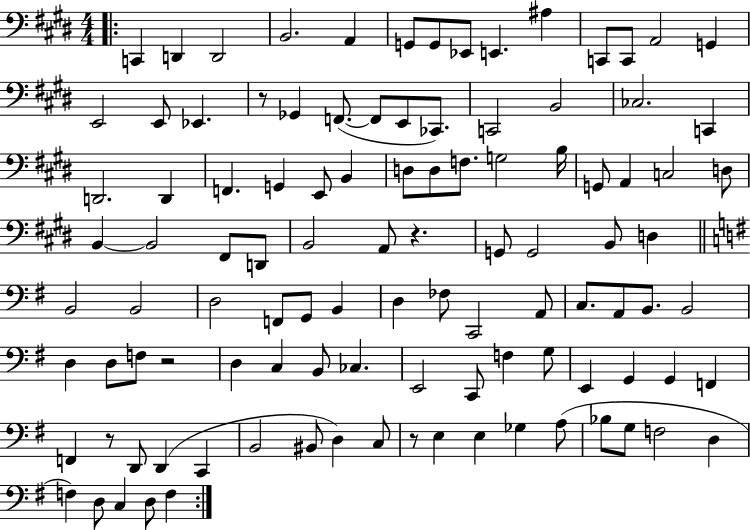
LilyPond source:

{
  \clef bass
  \numericTimeSignature
  \time 4/4
  \key e \major
  \repeat volta 2 { \bar ".|:" c,4 d,4 d,2 | b,2. a,4 | g,8 g,8 ees,8 e,4. ais4 | c,8 c,8 a,2 g,4 | \break e,2 e,8 ees,4. | r8 ges,4 f,8.~( f,8 e,8 ces,8.) | c,2 b,2 | ces2. c,4 | \break d,2. d,4 | f,4. g,4 e,8 b,4 | d8 d8 f8. g2 b16 | g,8 a,4 c2 d8 | \break b,4~ b,2 fis,8 d,8 | b,2 a,8 r4. | g,8 g,2 b,8 d4 | \bar "||" \break \key g \major b,2 b,2 | d2 f,8 g,8 b,4 | d4 fes8 c,2 a,8 | c8. a,8 b,8. b,2 | \break d4 d8 f8 r2 | d4 c4 b,8 ces4. | e,2 c,8 f4 g8 | e,4 g,4 g,4 f,4 | \break f,4 r8 d,8 d,4( c,4 | b,2 bis,8 d4) c8 | r8 e4 e4 ges4 a8( | bes8 g8 f2 d4 | \break f4) d8 c4 d8 f4 | }
}